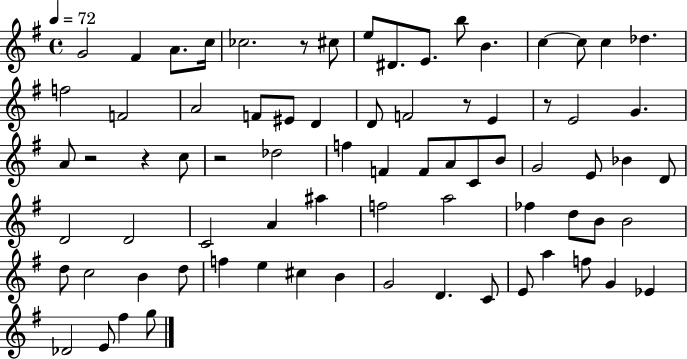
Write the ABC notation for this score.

X:1
T:
M:C
L:1/8
Q:1/4=72
K:G
G4 F2 A3/2 c/2 | _c6 z ^c | e ^D3/2 E3/2 b B3 | c2- c c2 _d3 |
=f4 =F4 | A4 =F ^E D2 | D =F4 z E2 | z E4 G3 |
A z4 z2 c | z4 _d4 | =f2 =F2 =F A C B | G4 E _B2 D |
D4 D4 | C4 A2 ^a2 | =f4 a4 | _f2 d B B4 |
d c4 B2 d | =f2 e2 ^c2 B2 | G4 D3 C | E a2 =f G2 _E2 |
_D4 E f2 g |]